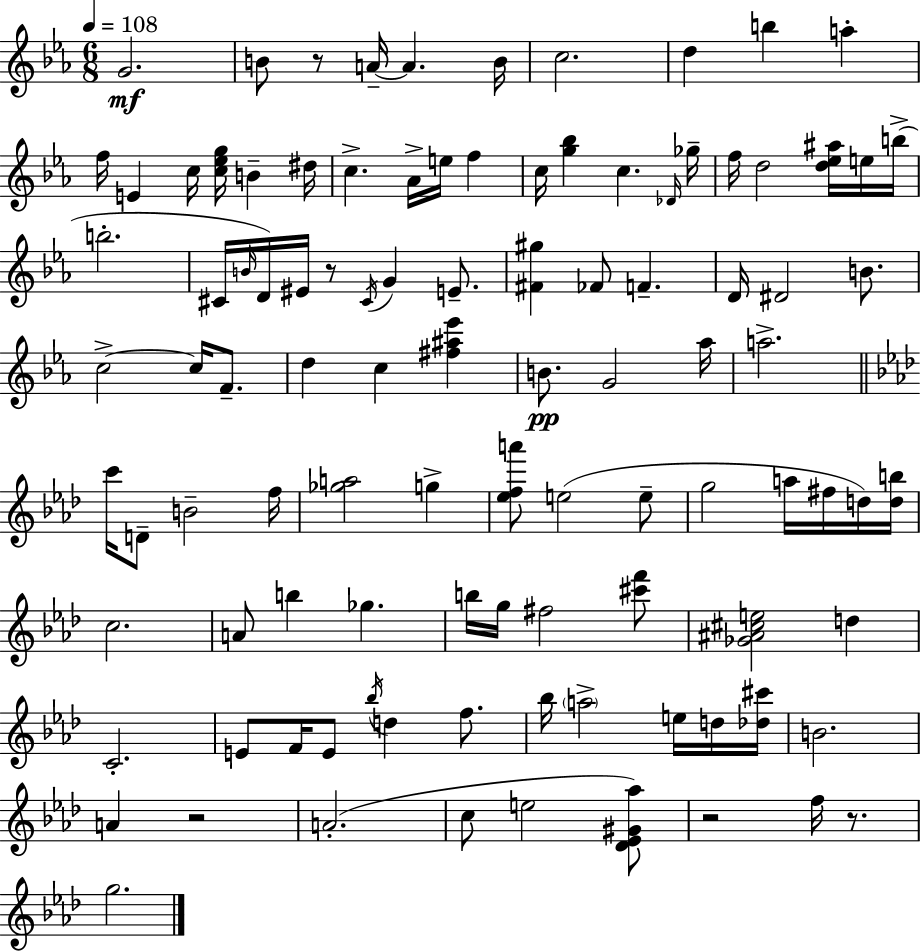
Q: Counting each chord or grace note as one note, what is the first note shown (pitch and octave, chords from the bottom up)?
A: G4